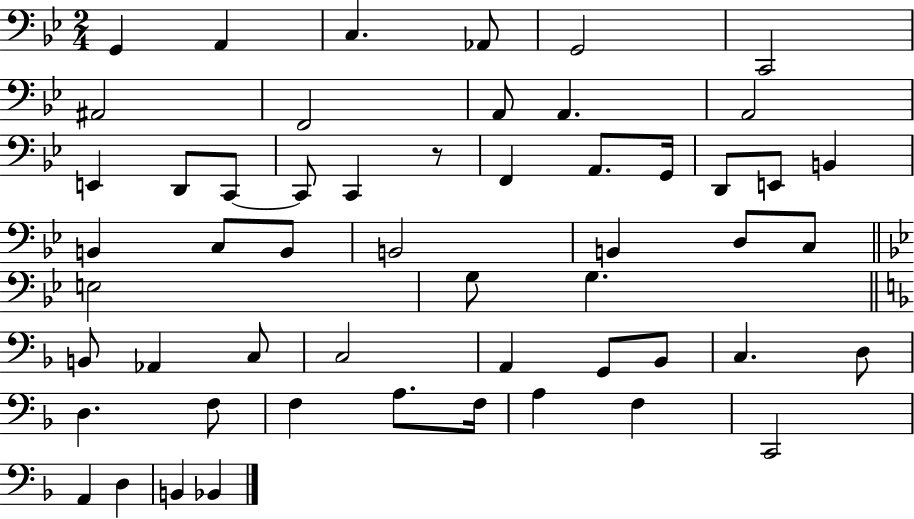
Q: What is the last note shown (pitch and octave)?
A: Bb2